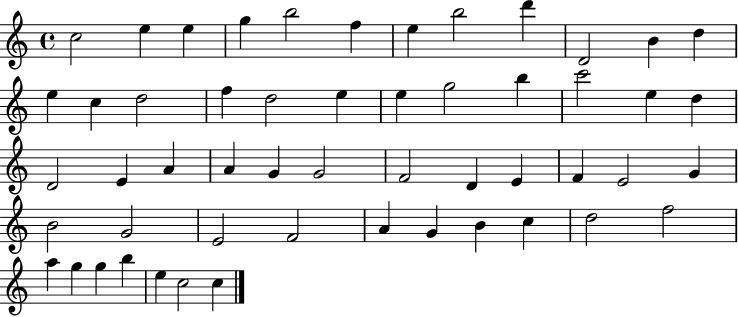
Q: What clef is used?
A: treble